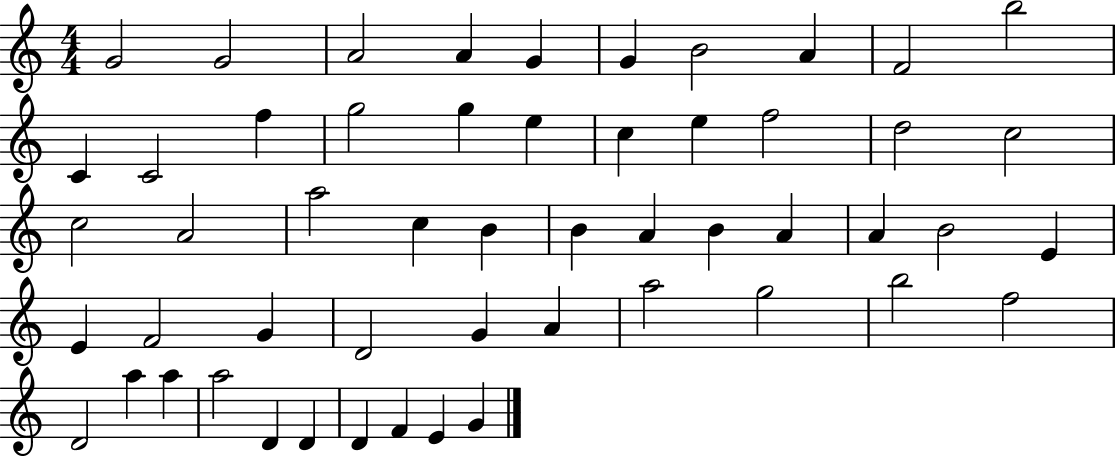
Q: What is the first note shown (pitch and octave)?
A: G4